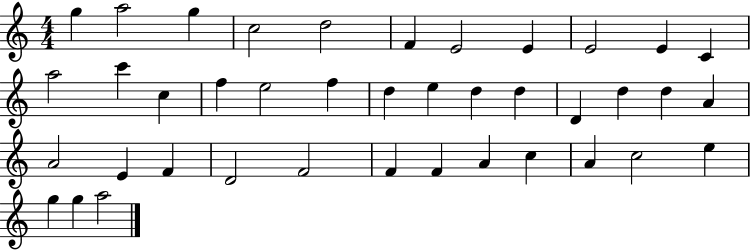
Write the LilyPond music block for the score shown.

{
  \clef treble
  \numericTimeSignature
  \time 4/4
  \key c \major
  g''4 a''2 g''4 | c''2 d''2 | f'4 e'2 e'4 | e'2 e'4 c'4 | \break a''2 c'''4 c''4 | f''4 e''2 f''4 | d''4 e''4 d''4 d''4 | d'4 d''4 d''4 a'4 | \break a'2 e'4 f'4 | d'2 f'2 | f'4 f'4 a'4 c''4 | a'4 c''2 e''4 | \break g''4 g''4 a''2 | \bar "|."
}